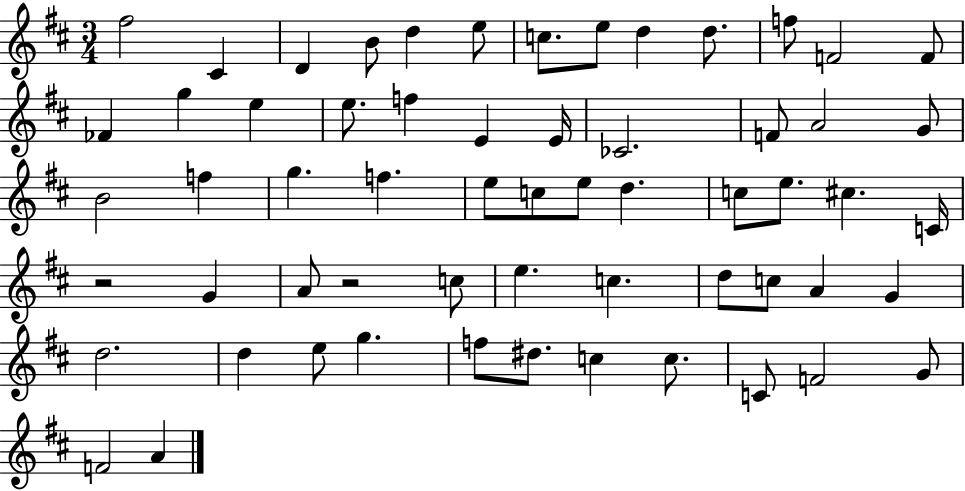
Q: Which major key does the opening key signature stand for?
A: D major